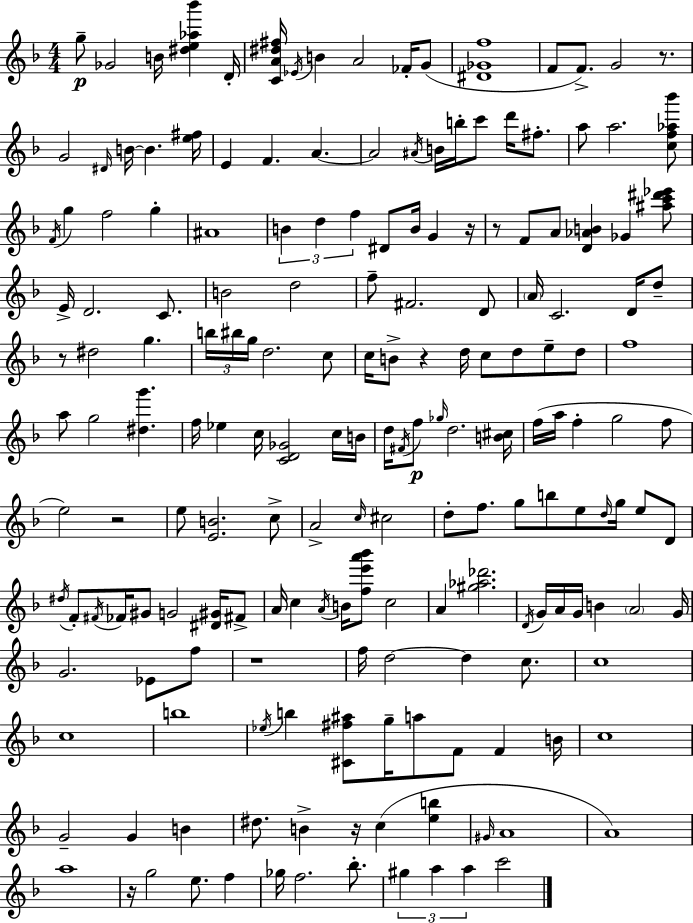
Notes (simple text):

G5/e Gb4/h B4/s [D#5,E5,Ab5,Bb6]/q D4/s [C4,A4,D#5,F#5]/s {Eb4/s} B4/q A4/h Fb4/s G4/e [D#4,Gb4,F5]/w F4/e F4/e. G4/h R/e. G4/h {D#4/s} B4/s B4/q. [E5,F#5]/s E4/q F4/q. A4/q. A4/h {A#4/s} B4/s B5/s C6/e D6/s F#5/e. A5/e A5/h. [C5,F5,Ab5,Bb6]/e {F4/s} G5/q F5/h G5/q A#4/w 3(B4/q D5/q F5/q) D#4/e B4/s G4/q R/s R/e F4/e A4/e [D4,Ab4,B4]/q Gb4/q [A#5,C6,D#6,Eb6]/e E4/s D4/h. C4/e. B4/h D5/h F5/e F#4/h. D4/e A4/s C4/h. D4/s D5/e R/e D#5/h G5/q. 3(B5/s B#5/s G5/s) D5/h. C5/e C5/s B4/e R/q D5/s C5/e D5/e E5/e D5/e F5/w A5/e G5/h [D#5,G6]/q. F5/s Eb5/q C5/s [C4,D4,Gb4]/h C5/s B4/s D5/s {F#4/s} F5/e {Gb5/s} D5/h. [B4,C#5]/s F5/s A5/s F5/q G5/h F5/e E5/h R/h E5/e [E4,B4]/h. C5/e A4/h {C5/s} C#5/h D5/e F5/e. G5/e B5/e E5/e {D5/s} G5/s E5/e D4/e {D#5/s} F4/e {F#4/s} Fb4/s G#4/e G4/h [D#4,G#4]/s F#4/e A4/s C5/q {A4/s} B4/s [F5,E6,A6,Bb6]/e C5/h A4/q [G#5,Ab5,Db6]/h. {D4/s} G4/s A4/s G4/s B4/q A4/h G4/s G4/h. Eb4/e F5/e R/w F5/s D5/h D5/q C5/e. C5/w C5/w B5/w {Eb5/s} B5/q [C#4,F#5,A#5]/e G5/s A5/e F4/e F4/q B4/s C5/w G4/h G4/q B4/q D#5/e. B4/q R/s C5/q [E5,B5]/q {G#4/s} A4/w A4/w A5/w R/s G5/h E5/e. F5/q Gb5/s F5/h. Bb5/e. 3(G#5/q A5/q A5/q) C6/h